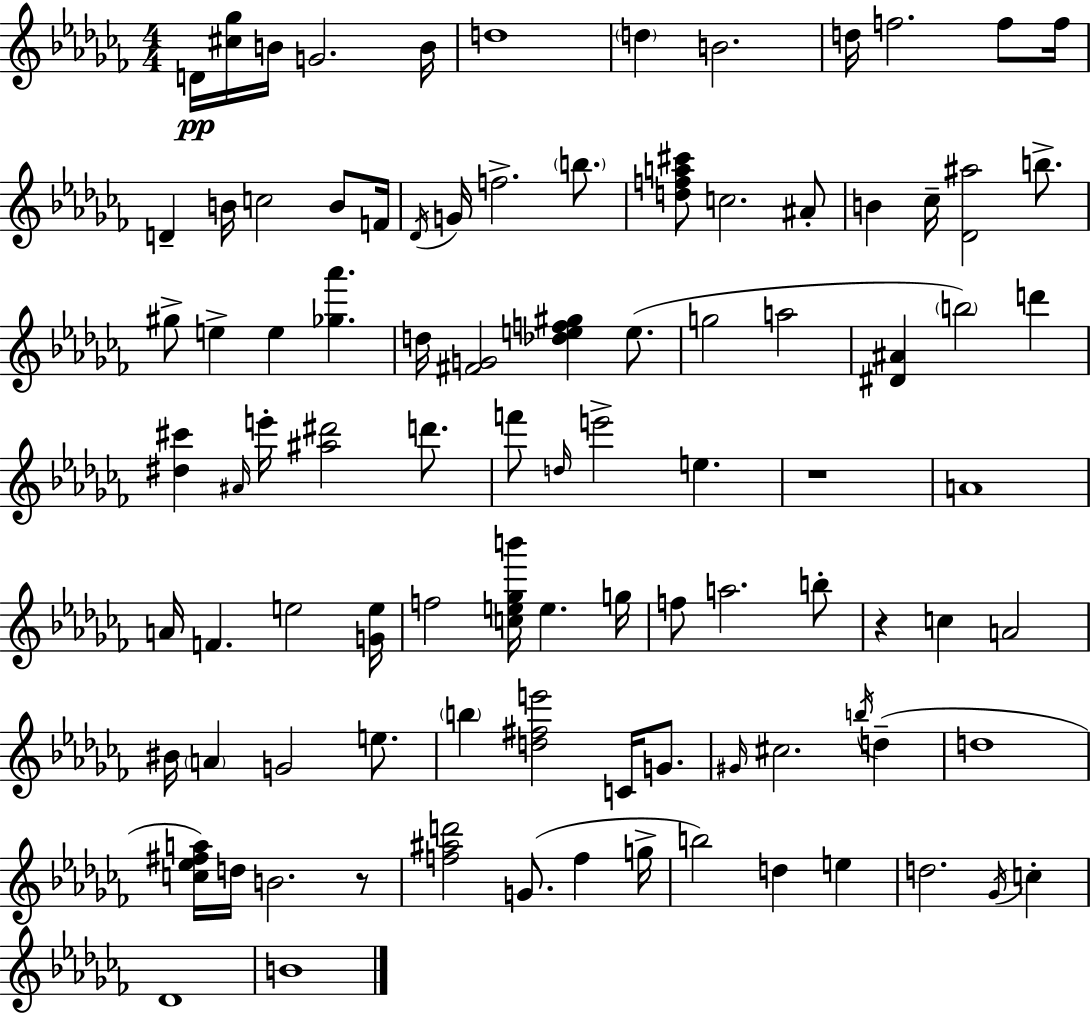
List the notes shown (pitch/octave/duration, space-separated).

D4/s [C#5,Gb5]/s B4/s G4/h. B4/s D5/w D5/q B4/h. D5/s F5/h. F5/e F5/s D4/q B4/s C5/h B4/e F4/s {Db4/s} G4/s F5/h. B5/e. [D5,F5,A5,C#6]/e C5/h. A#4/e B4/q Cb5/s [Db4,A#5]/h B5/e. G#5/e E5/q E5/q [Gb5,Ab6]/q. D5/s [F#4,G4]/h [Db5,E5,F5,G#5]/q E5/e. G5/h A5/h [D#4,A#4]/q B5/h D6/q [D#5,C#6]/q {A#4/s} E6/s [A#5,D#6]/h D6/e. F6/e {D5/s} E6/h E5/q. R/w A4/w A4/s F4/q. E5/h [G4,E5]/s F5/h [C5,E5,Gb5,B6]/s E5/q. G5/s F5/e A5/h. B5/e R/q C5/q A4/h B#4/s A4/q G4/h E5/e. B5/q [D5,F#5,E6]/h C4/s G4/e. {G#4/s} C#5/h. {B5/s} D5/q D5/w [C5,Eb5,F#5,A5]/s D5/s B4/h. R/e [F5,A#5,D6]/h G4/e. F5/q G5/s B5/h D5/q E5/q D5/h. {Gb4/s} C5/q Db4/w B4/w